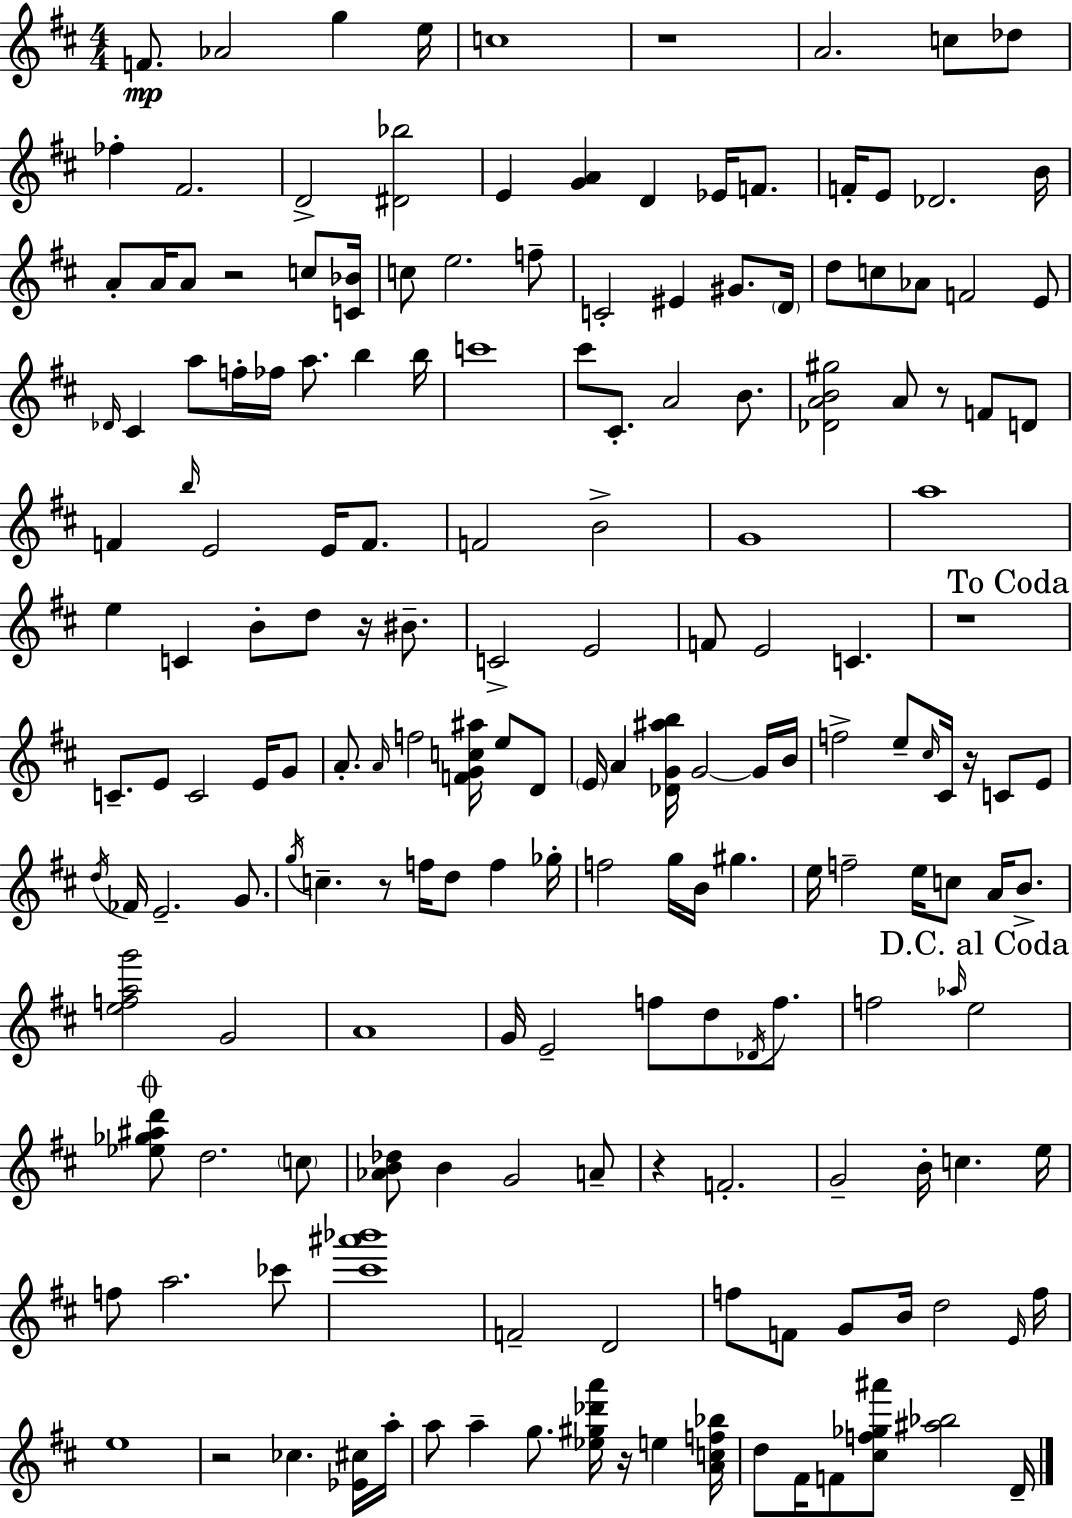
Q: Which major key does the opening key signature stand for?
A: D major